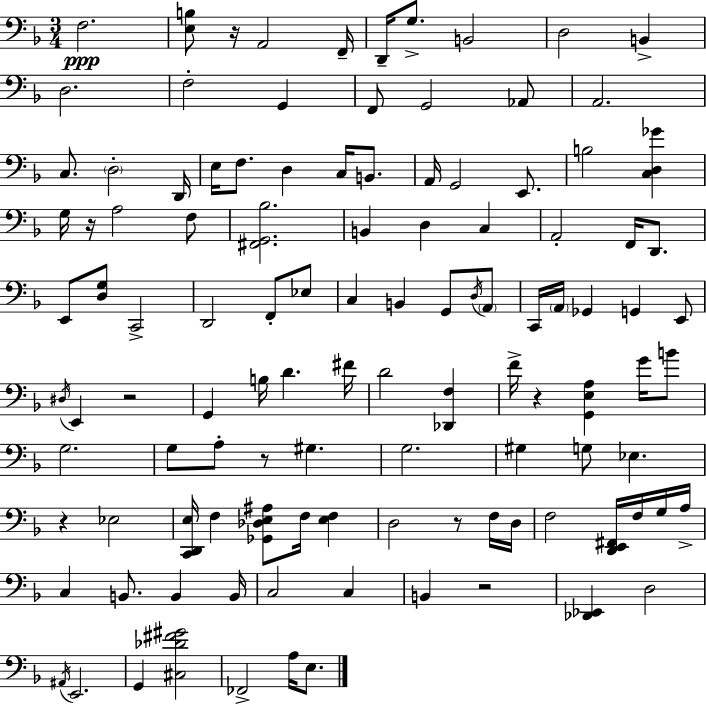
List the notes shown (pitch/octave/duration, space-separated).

F3/h. [E3,B3]/e R/s A2/h F2/s D2/s G3/e. B2/h D3/h B2/q D3/h. F3/h G2/q F2/e G2/h Ab2/e A2/h. C3/e. D3/h D2/s E3/s F3/e. D3/q C3/s B2/e. A2/s G2/h E2/e. B3/h [C3,D3,Gb4]/q G3/s R/s A3/h F3/e [F#2,G2,Bb3]/h. B2/q D3/q C3/q A2/h F2/s D2/e. E2/e [D3,G3]/e C2/h D2/h F2/e Eb3/e C3/q B2/q G2/e {D3/s} A2/e C2/s A2/s Gb2/q G2/q E2/e {D#3/s} E2/q R/h G2/q B3/s D4/q. F#4/s D4/h [Db2,F3]/q F4/s R/q [G2,E3,A3]/q G4/s B4/e G3/h. G3/e A3/e R/e G#3/q. G3/h. G#3/q G3/e Eb3/q. R/q Eb3/h [C2,D2,E3]/s F3/q [Gb2,Db3,E3,A#3]/e F3/s [E3,F3]/q D3/h R/e F3/s D3/s F3/h [D2,E2,F#2]/s F3/s G3/s A3/s C3/q B2/e. B2/q B2/s C3/h C3/q B2/q R/h [Db2,Eb2]/q D3/h {A#2/s} E2/h. G2/q [C#3,Db4,F#4,G#4]/h Fb2/h A3/s E3/e.